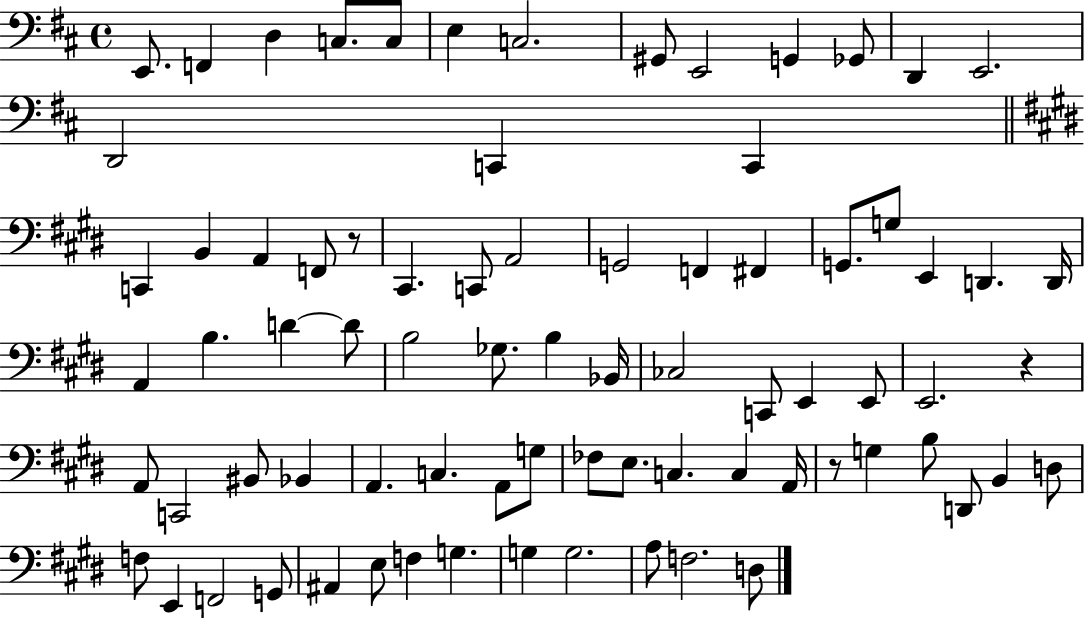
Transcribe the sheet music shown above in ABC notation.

X:1
T:
M:C
L:1/8
K:D clef=bass
E,,3/2 =F,,2 D,2 =C,3/2 =C, | E,2 =C,6 | ^G,, E,,4 =G,,2 _G,, | D,,2 E,,6 |
D,,4 =C,,2 =C,,2 ||
K:E clef=bass
=C,,2 B,,2 A,,2 =F,, z | C,,3 =C,, A,,4 | =G,,4 =F,,2 ^F,,2 | =G,,3/2 =G, E,,2 =D,,3 =D,,/2 |
A,,2 B,3 =D2- =D | B,4 _G,3/2 B,2 _B,,/2 | _C,4 =C,, E,,2 E,, | E,,6 z2 |
A,, =C,,4 ^B,, _B,,2 | A,,3 =C,3 A,, =G, | _F, E,3/2 =C,3 =C,2 A,,/2 | z =G,2 B, =D,, B,,2 =D, |
=F, E,,2 =F,,4 =G,, | ^A,,2 E, =F,2 =G,3 | =G,2 =G,6 | A, =F,6 =D, |]